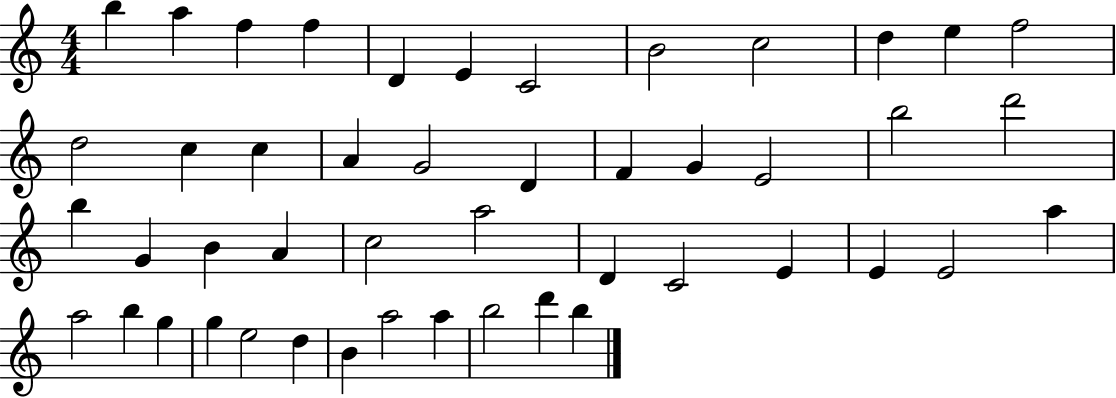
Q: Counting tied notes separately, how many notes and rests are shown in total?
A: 47